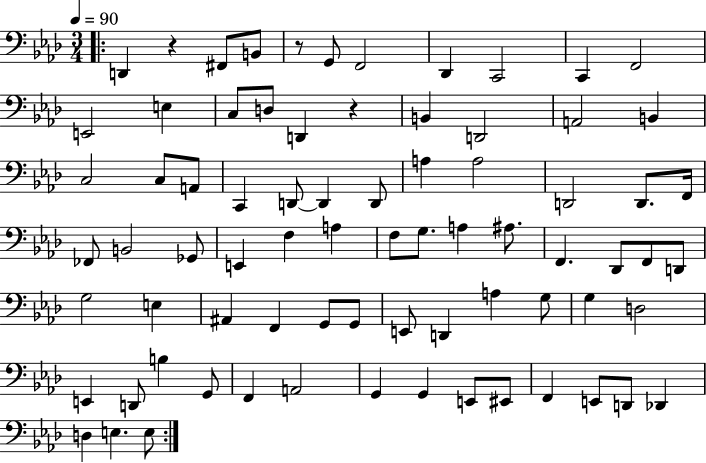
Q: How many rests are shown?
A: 3